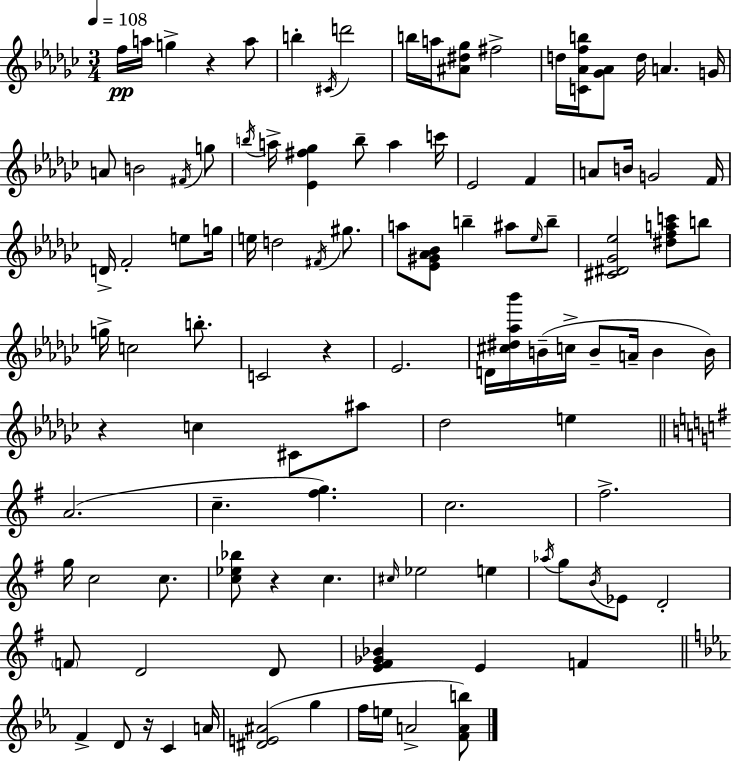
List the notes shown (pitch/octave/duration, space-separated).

F5/s A5/s G5/q R/q A5/e B5/q {C#4/s} D6/h B5/s A5/s [A#4,D#5,Gb5]/e F#5/h D5/s [C4,Ab4,F5,B5]/s [Gb4,Ab4]/e D5/s A4/q. G4/s A4/e B4/h {F#4/s} G5/e {B5/s} A5/s [Eb4,F#5,Gb5]/q B5/e A5/q C6/s Eb4/h F4/q A4/e B4/s G4/h F4/s D4/s F4/h E5/e G5/s E5/s D5/h {F#4/s} G#5/e. A5/e [Eb4,G#4,Ab4,Bb4]/e B5/q A#5/e {Eb5/s} B5/e [C#4,D#4,Gb4,Eb5]/h [D#5,F5,A5,C6]/e B5/e G5/s C5/h B5/e. C4/h R/q Eb4/h. D4/s [C#5,D#5,Ab5,Bb6]/s B4/s C5/s B4/e A4/s B4/q B4/s R/q C5/q C#4/e A#5/e Db5/h E5/q A4/h. C5/q. [F#5,G5]/q. C5/h. F#5/h. G5/s C5/h C5/e. [C5,Eb5,Bb5]/e R/q C5/q. {C#5/s} Eb5/h E5/q {Ab5/s} G5/e {B4/s} Eb4/e D4/h F4/e D4/h D4/e [E4,F#4,Gb4,Bb4]/q E4/q F4/q F4/q D4/e R/s C4/q A4/s [D#4,E4,A#4]/h G5/q F5/s E5/s A4/h [F4,A4,B5]/e